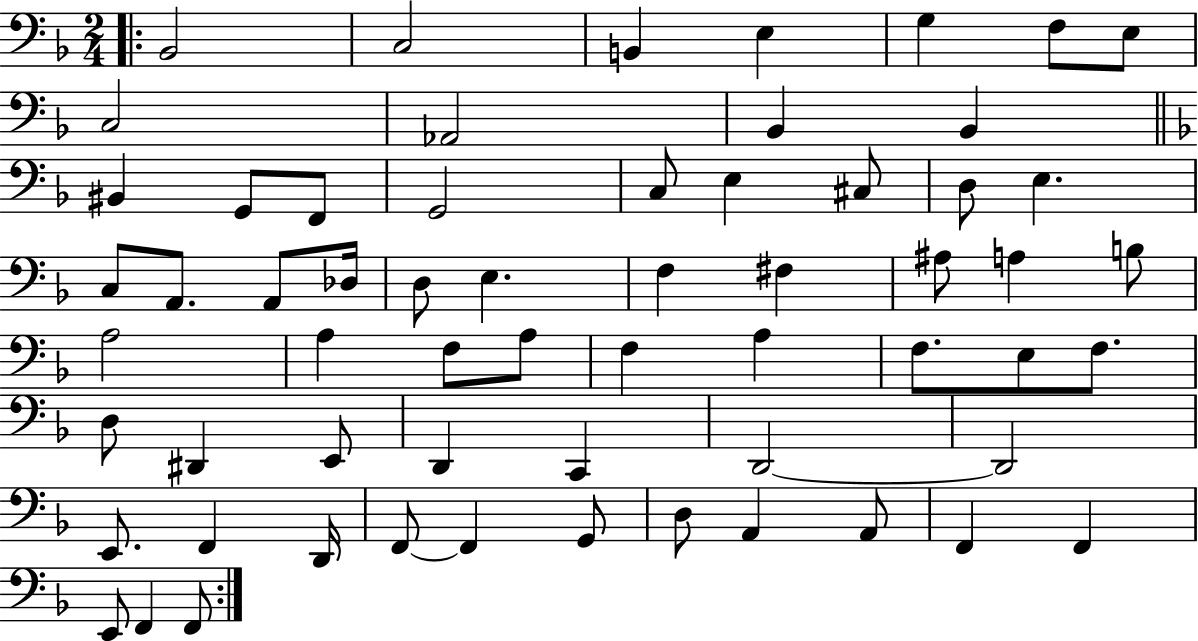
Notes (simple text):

Bb2/h C3/h B2/q E3/q G3/q F3/e E3/e C3/h Ab2/h Bb2/q Bb2/q B#2/q G2/e F2/e G2/h C3/e E3/q C#3/e D3/e E3/q. C3/e A2/e. A2/e Db3/s D3/e E3/q. F3/q F#3/q A#3/e A3/q B3/e A3/h A3/q F3/e A3/e F3/q A3/q F3/e. E3/e F3/e. D3/e D#2/q E2/e D2/q C2/q D2/h D2/h E2/e. F2/q D2/s F2/e F2/q G2/e D3/e A2/q A2/e F2/q F2/q E2/e F2/q F2/e